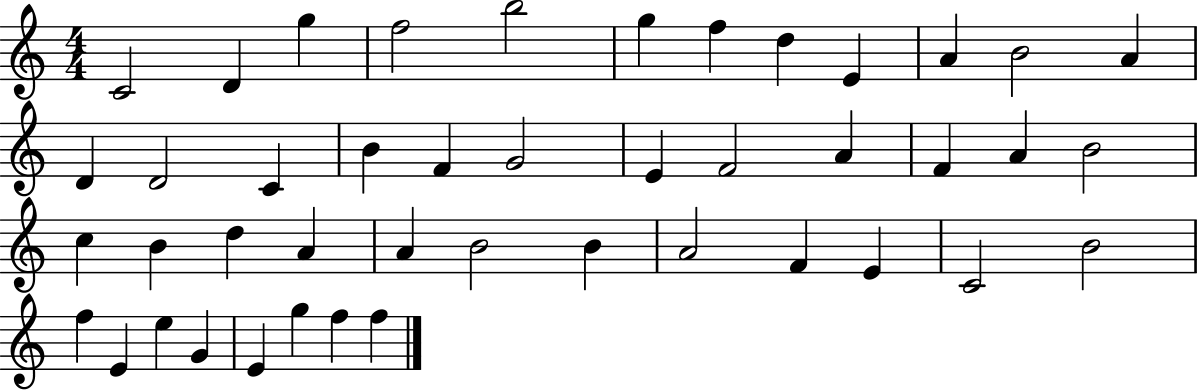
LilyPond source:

{
  \clef treble
  \numericTimeSignature
  \time 4/4
  \key c \major
  c'2 d'4 g''4 | f''2 b''2 | g''4 f''4 d''4 e'4 | a'4 b'2 a'4 | \break d'4 d'2 c'4 | b'4 f'4 g'2 | e'4 f'2 a'4 | f'4 a'4 b'2 | \break c''4 b'4 d''4 a'4 | a'4 b'2 b'4 | a'2 f'4 e'4 | c'2 b'2 | \break f''4 e'4 e''4 g'4 | e'4 g''4 f''4 f''4 | \bar "|."
}